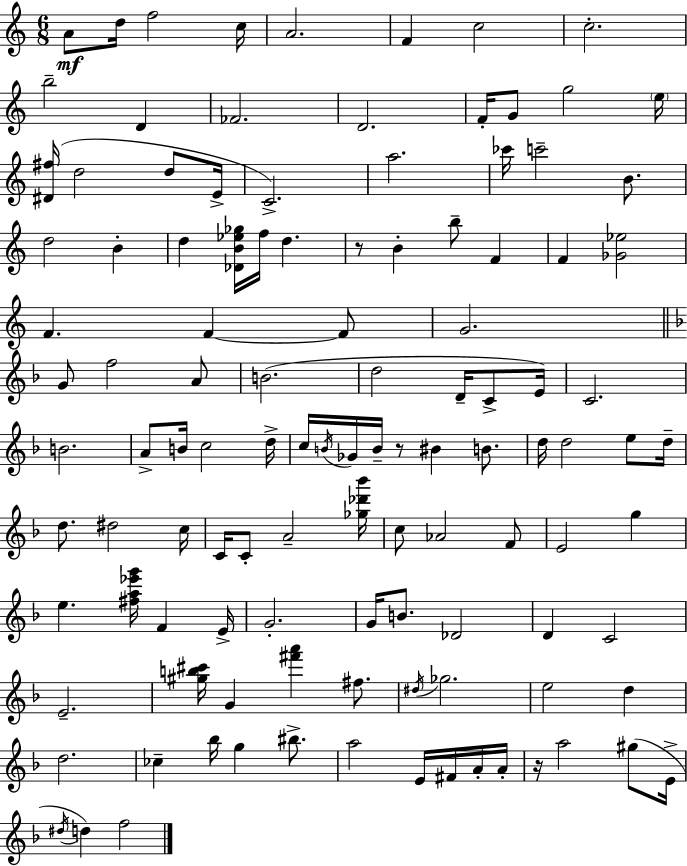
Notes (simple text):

A4/e D5/s F5/h C5/s A4/h. F4/q C5/h C5/h. B5/h D4/q Fb4/h. D4/h. F4/s G4/e G5/h E5/s [D#4,F#5]/s D5/h D5/e E4/s C4/h. A5/h. Cb6/s C6/h B4/e. D5/h B4/q D5/q [Db4,B4,Eb5,Gb5]/s F5/s D5/q. R/e B4/q B5/e F4/q F4/q [Gb4,Eb5]/h F4/q. F4/q F4/e G4/h. G4/e F5/h A4/e B4/h. D5/h D4/s C4/e E4/s C4/h. B4/h. A4/e B4/s C5/h D5/s C5/s {B4/s} Gb4/s B4/s R/e B#4/q B4/e. D5/s D5/h E5/e D5/s D5/e. D#5/h C5/s C4/s C4/e A4/h [Gb5,Db6,Bb6]/s C5/e Ab4/h F4/e E4/h G5/q E5/q. [F#5,A5,Eb6,G6]/s F4/q E4/s G4/h. G4/s B4/e. Db4/h D4/q C4/h E4/h. [G#5,B5,C#6]/s G4/q [F#6,A6]/q F#5/e. {D#5/s} Gb5/h. E5/h D5/q D5/h. Cb5/q Bb5/s G5/q B#5/e. A5/h E4/s F#4/s A4/s A4/s R/s A5/h G#5/e E4/s {D#5/s} D5/q F5/h